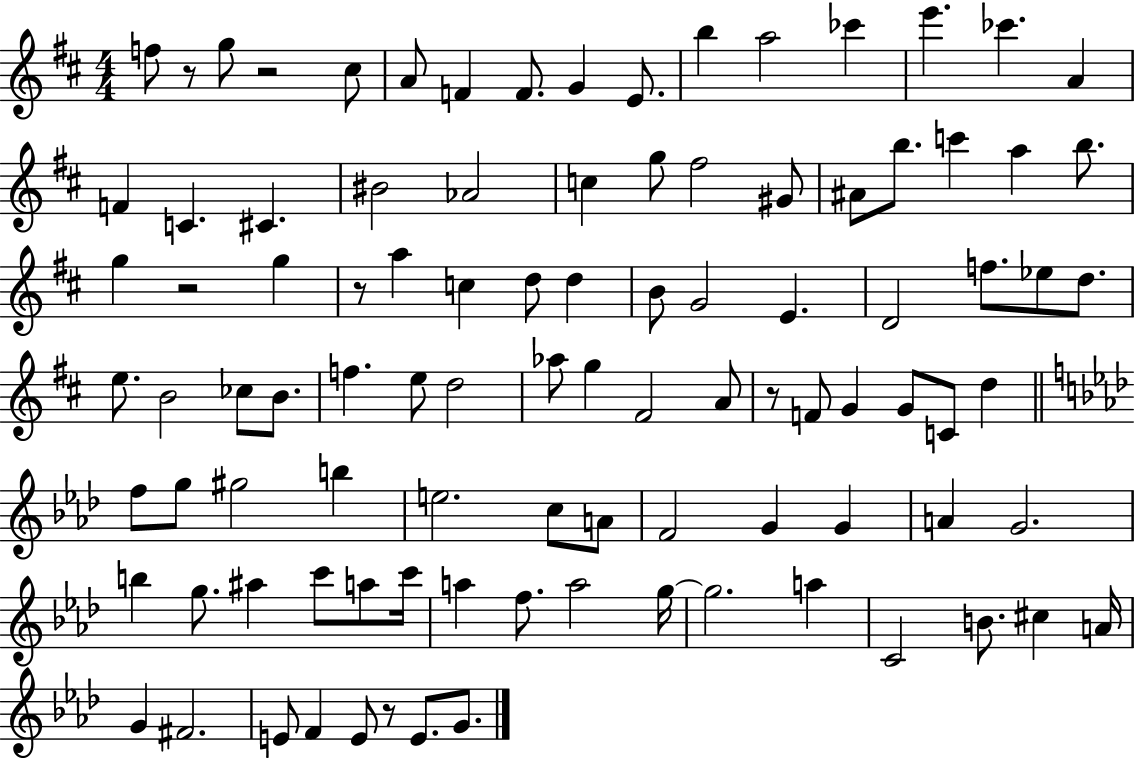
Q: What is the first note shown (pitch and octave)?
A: F5